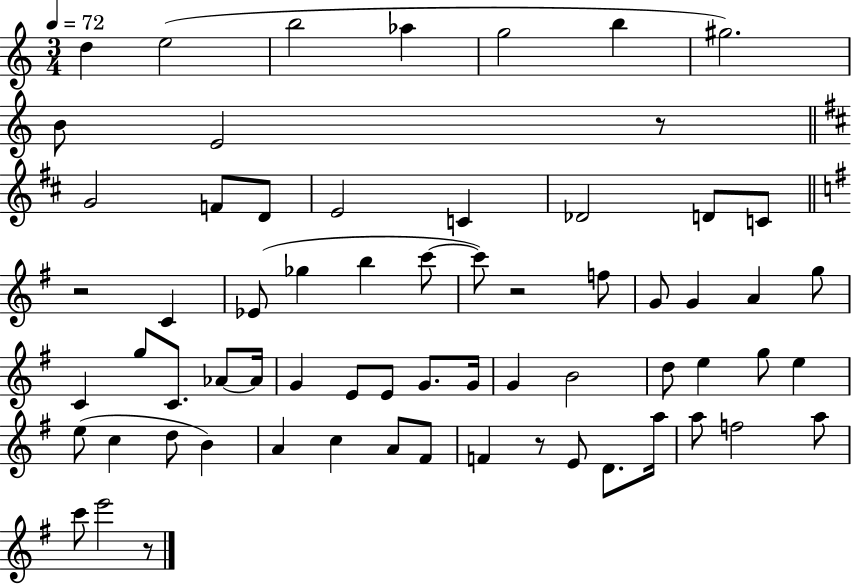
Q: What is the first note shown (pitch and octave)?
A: D5